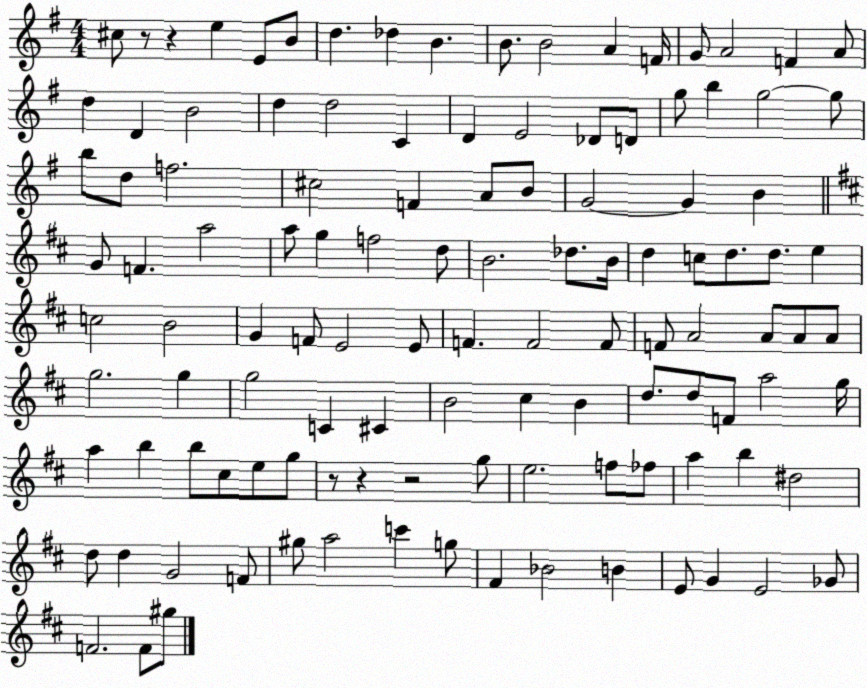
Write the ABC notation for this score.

X:1
T:
M:4/4
L:1/8
K:G
^c z z2 e2 E B | d3 _d2 B3 | B3/2 B4 A2 =F/2 | G A4 =F2 A |
d2 D2 B4 | d2 d4 C2 | D2 E4 _D =D | g b2 g4- g |
b d =f6 | ^c4 =F2 A B | G4- G2 B2 ||
K:D
G =F3 a4 | a g2 =f4 d | B6 _d3/2 B/2 | d2 =c d3/2 d3/2 e2 |
=c4 B4 | G2 =F E4 E | =F3 =F4 =F | =F A4 A A A |
g6 g2 | g4 =C2 ^C2 | B4 c2 B2 | d3/2 d =F a4 g/2 |
a2 b2 b c e g | z z2 z4 g | e6 =f _f | a2 b2 ^d4 |
d d2 G4 =F | ^g a4 =c'2 =g | F2 _B4 =B2 | E G2 E4 _G |
=F6 =F ^g |]